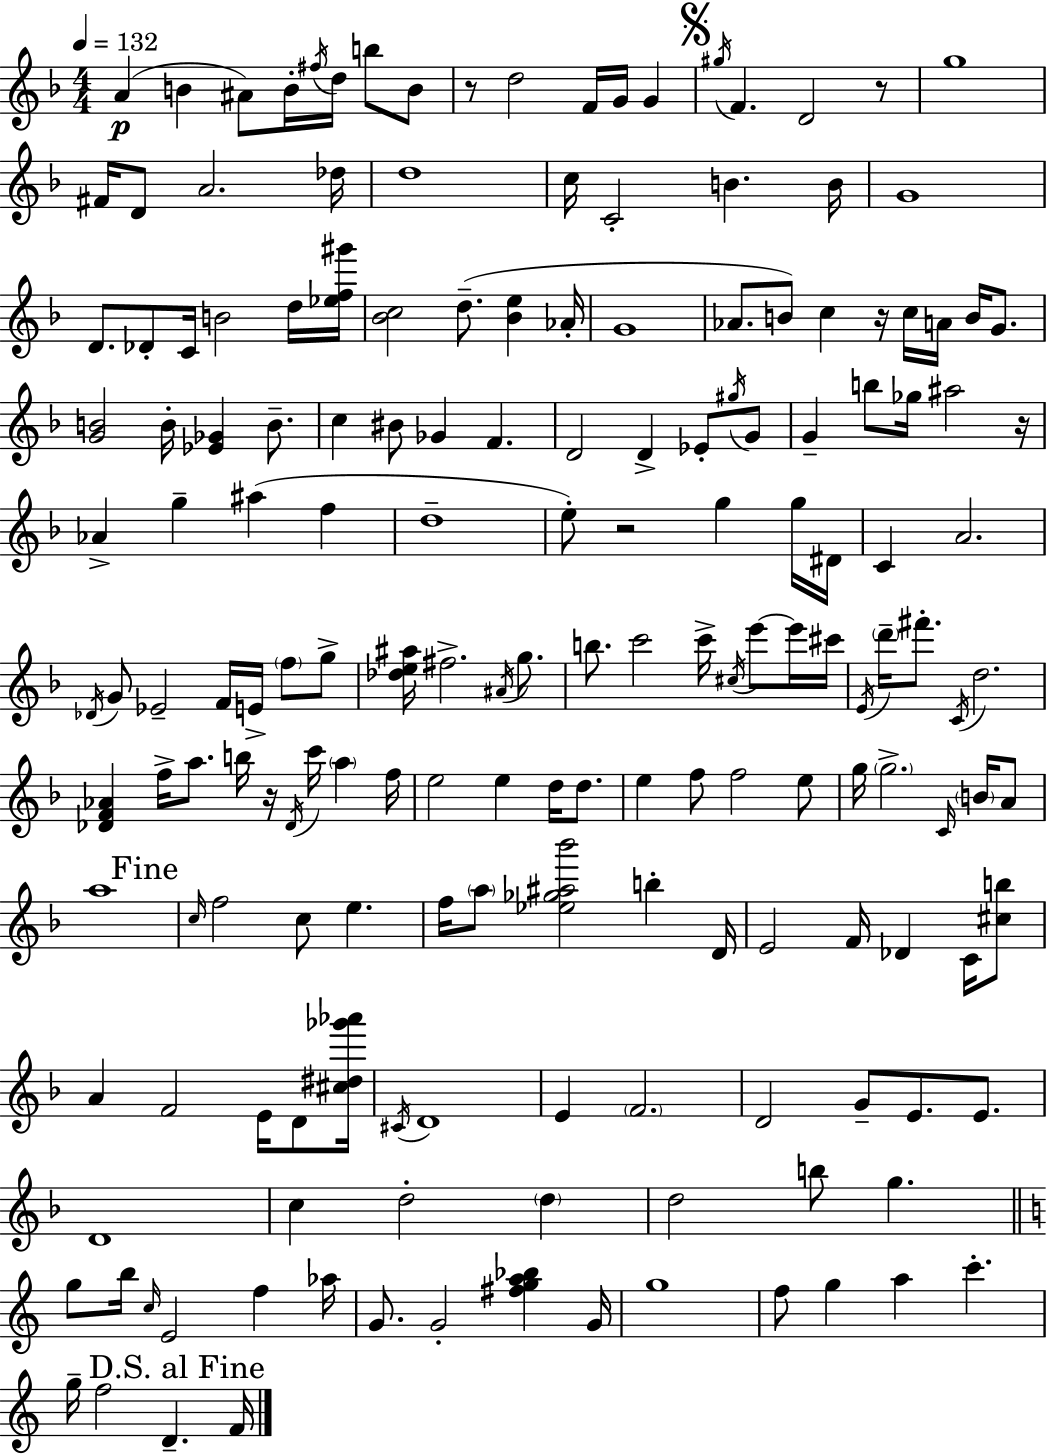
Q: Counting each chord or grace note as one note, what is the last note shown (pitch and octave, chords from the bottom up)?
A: F4